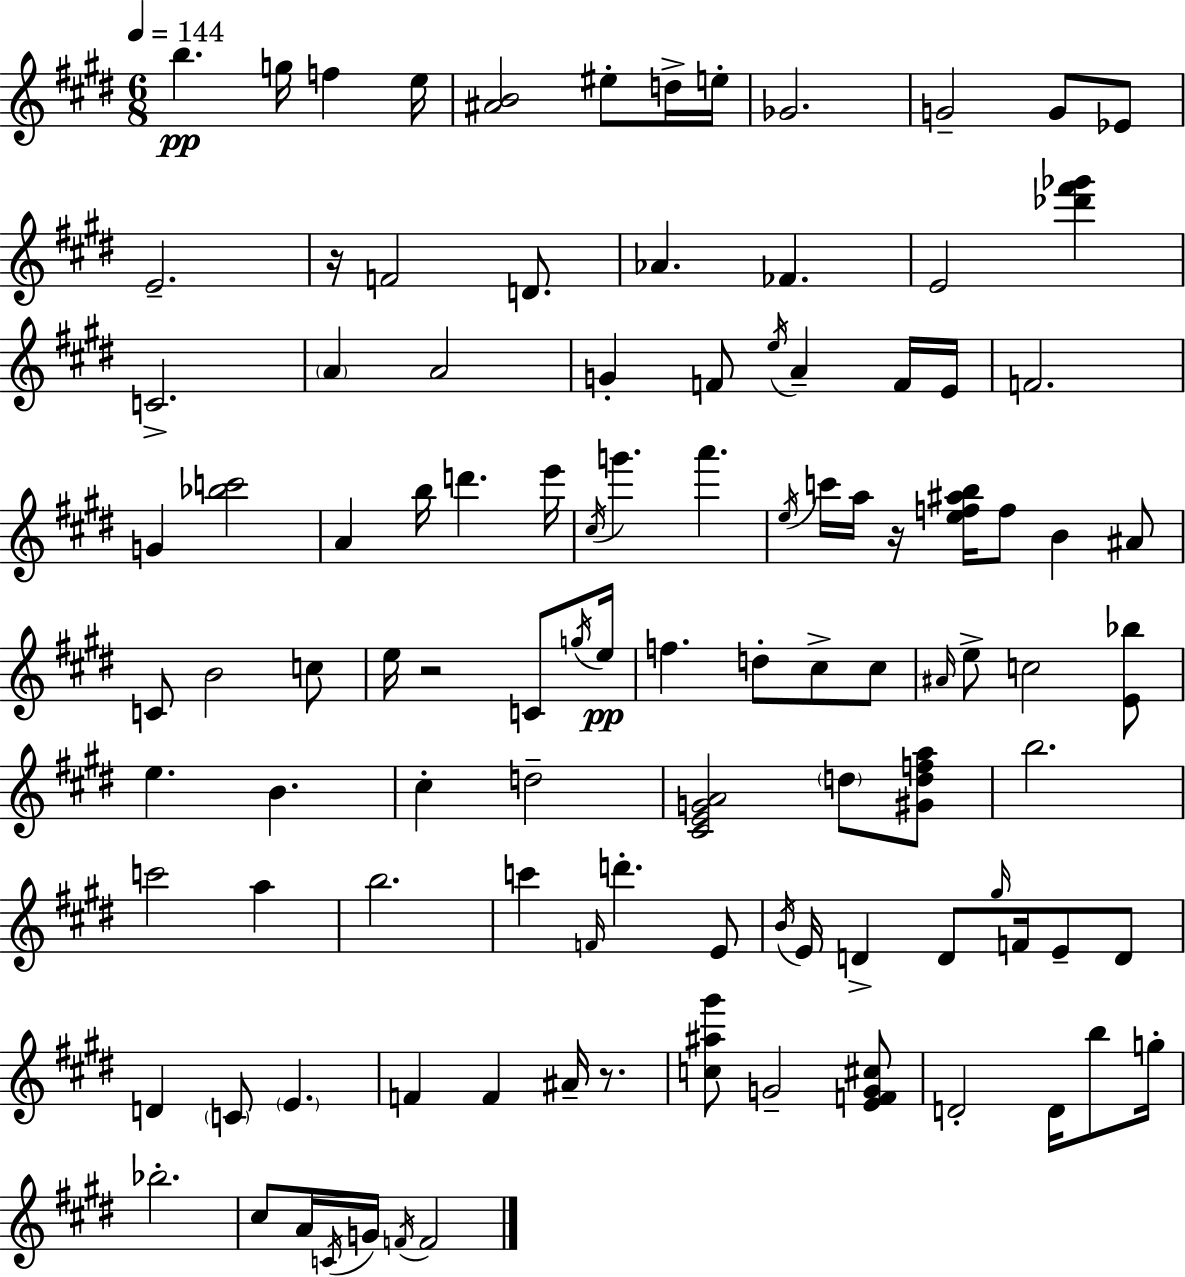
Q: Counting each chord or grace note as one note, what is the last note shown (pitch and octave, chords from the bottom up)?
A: F4